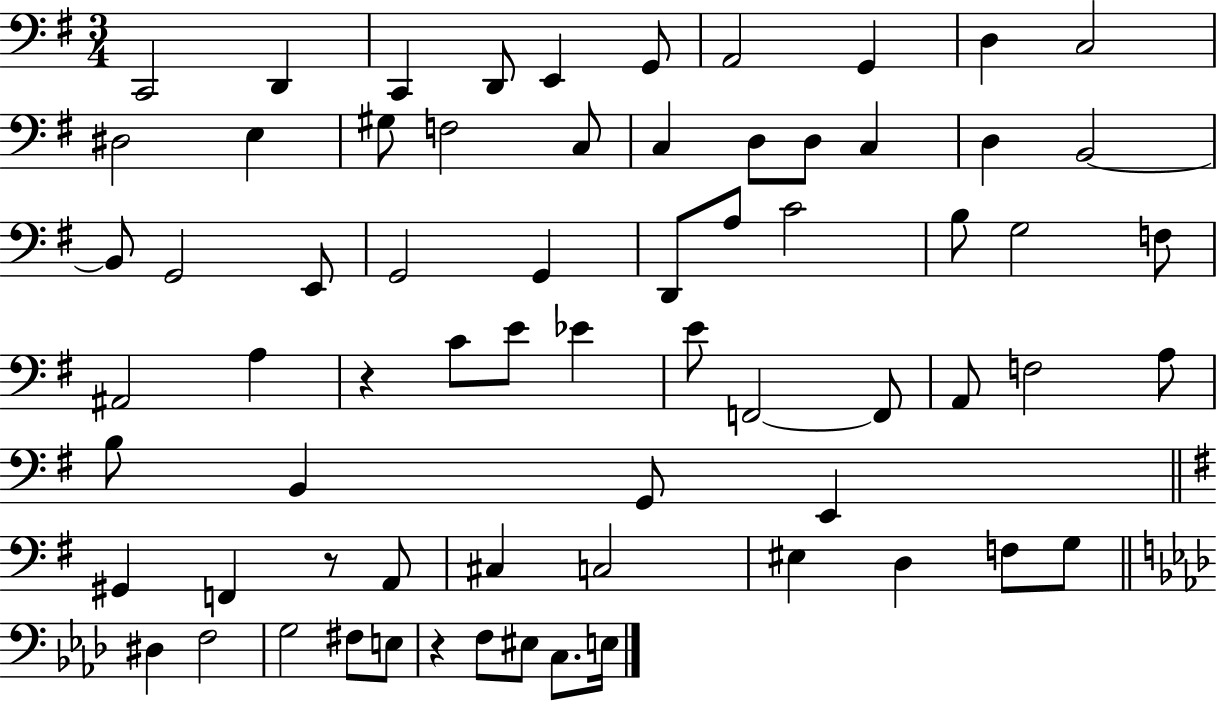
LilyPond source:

{
  \clef bass
  \numericTimeSignature
  \time 3/4
  \key g \major
  c,2 d,4 | c,4 d,8 e,4 g,8 | a,2 g,4 | d4 c2 | \break dis2 e4 | gis8 f2 c8 | c4 d8 d8 c4 | d4 b,2~ | \break b,8 g,2 e,8 | g,2 g,4 | d,8 a8 c'2 | b8 g2 f8 | \break ais,2 a4 | r4 c'8 e'8 ees'4 | e'8 f,2~ f,8 | a,8 f2 a8 | \break b8 b,4 g,8 e,4 | \bar "||" \break \key e \minor gis,4 f,4 r8 a,8 | cis4 c2 | eis4 d4 f8 g8 | \bar "||" \break \key aes \major dis4 f2 | g2 fis8 e8 | r4 f8 eis8 c8. e16 | \bar "|."
}